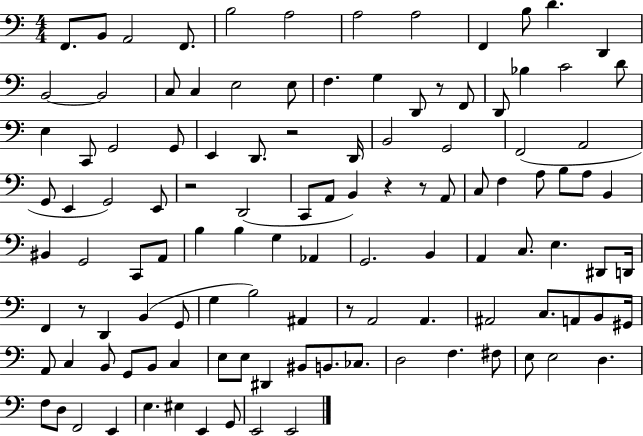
{
  \clef bass
  \numericTimeSignature
  \time 4/4
  \key c \major
  f,8. b,8 a,2 f,8. | b2 a2 | a2 a2 | f,4 b8 d'4. d,4 | \break b,2~ b,2 | c8 c4 e2 e8 | f4. g4 d,8 r8 f,8 | d,8 bes4 c'2 d'8 | \break e4 c,8 g,2 g,8 | e,4 d,8. r2 d,16 | b,2 g,2 | f,2( a,2 | \break g,8 e,4 g,2) e,8 | r2 d,2( | c,8 a,8 b,4) r4 r8 a,8 | c8 f4 a8 b8 a8 b,4 | \break bis,4 g,2 c,8 a,8 | b4 b4 g4 aes,4 | g,2. b,4 | a,4 c8. e4. dis,8 d,16 | \break f,4 r8 d,4 b,4( g,8 | g4 b2) ais,4 | r8 a,2 a,4. | ais,2 c8. a,8 b,8 gis,16 | \break a,8 c4 b,8 g,8 b,8 c4 | e8 e8 dis,4 bis,8 b,8. ces8. | d2 f4. fis8 | e8 e2 d4. | \break f8 d8 f,2 e,4 | e4. eis4 e,4 g,8 | e,2 e,2 | \bar "|."
}